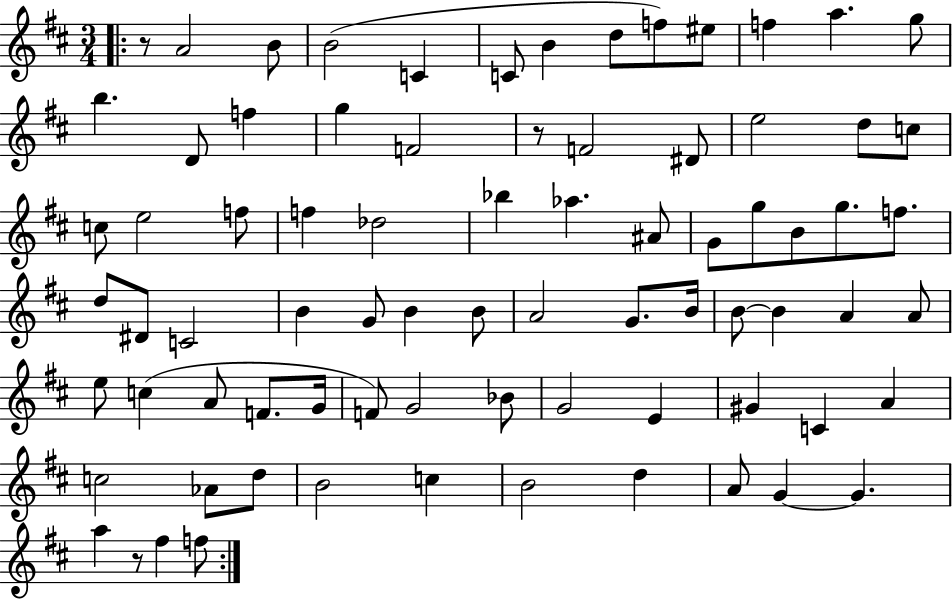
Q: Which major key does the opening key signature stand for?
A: D major